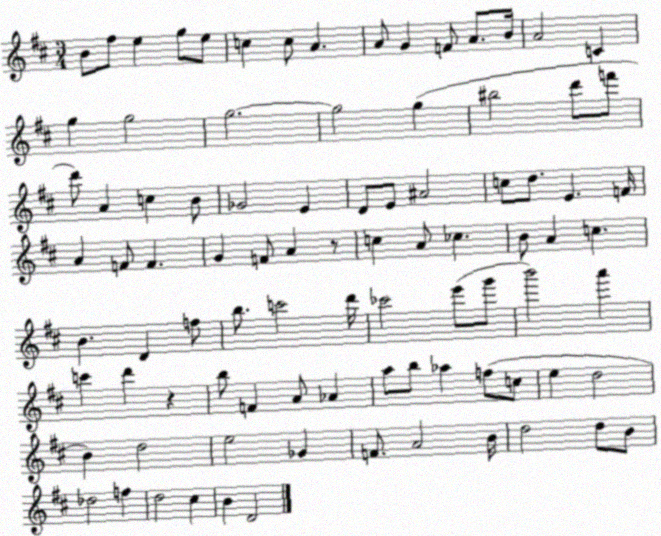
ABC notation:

X:1
T:
M:3/4
L:1/8
K:D
B f e2 g e | =c2 =c A3 | A G2 =F A3/2 B/2 | A4 =C2 |
g2 g4 | g6- | g4 (g2 | ^b4 d' =f' |
d') A2 =c2 B | _G4 E2 | D E ^A4 | =c d3/2 E3 =F/2 |
A2 =F =F3 | G2 =F A2 z | =c2 A _c3 | B A2 =c3 |
B3 D2 =f | b3/2 =c'4 d'/2 | _c'4 (e' g' | b'4) a'2 |
=c'2 d'2 z2 | b =F2 A _A2 | a b _a2 (=f =c | e2 d4 |
B2) d4 | e4 _G2 | =F3/2 A4 B/2 | d4 d B |
_d4 =f2 | d4 c2 | B2 D4 |]